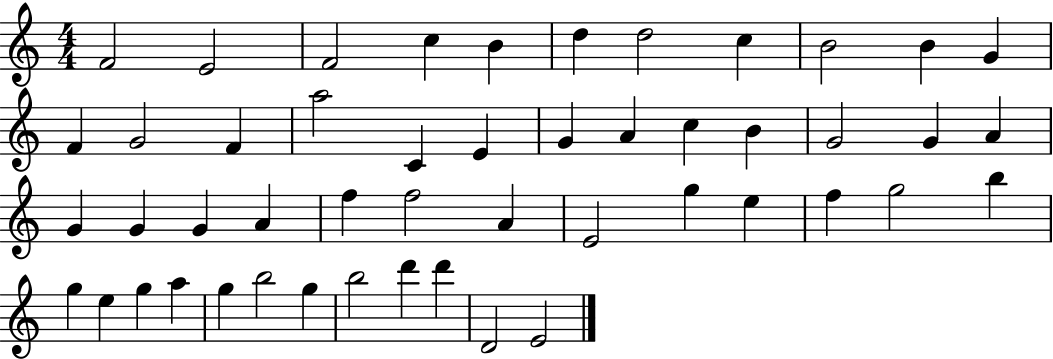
X:1
T:
M:4/4
L:1/8
K:C
F4 E4 | F4 c2 B2 | d2 d4 c2 | B4 B2 G2 |
F2 G4 F2 | a4 C2 E2 | G2 A2 c2 B2 | G4 G2 A2 |
G2 G2 G2 A2 | f2 f4 A2 | E4 g2 e2 | f2 g4 b2 |
g2 e2 g2 a2 | g2 b4 g2 | b4 d'2 d'2 | D4 E4 |]